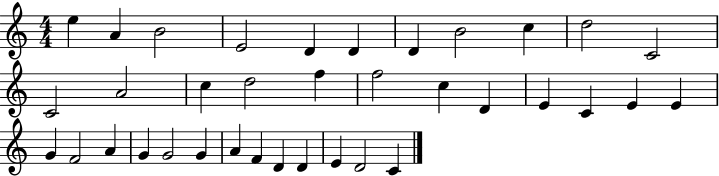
{
  \clef treble
  \numericTimeSignature
  \time 4/4
  \key c \major
  e''4 a'4 b'2 | e'2 d'4 d'4 | d'4 b'2 c''4 | d''2 c'2 | \break c'2 a'2 | c''4 d''2 f''4 | f''2 c''4 d'4 | e'4 c'4 e'4 e'4 | \break g'4 f'2 a'4 | g'4 g'2 g'4 | a'4 f'4 d'4 d'4 | e'4 d'2 c'4 | \break \bar "|."
}